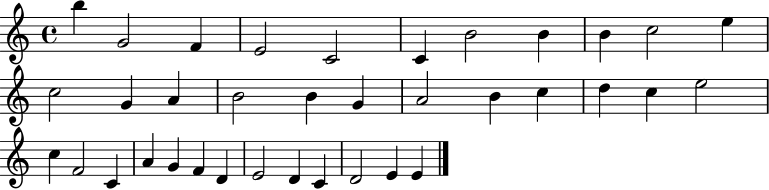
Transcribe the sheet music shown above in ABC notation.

X:1
T:
M:C
L:1/8
K:C
b2 G4 F2 | E4 C4 | C2 B4 B2 | B2 c4 e2 |
c4 G2 A2 | B4 B2 G2 | A4 B2 c2 | d2 c2 e4 |
c2 F4 C2 | A2 G2 F2 D2 | E4 D2 C2 | D4 E2 E2 |]